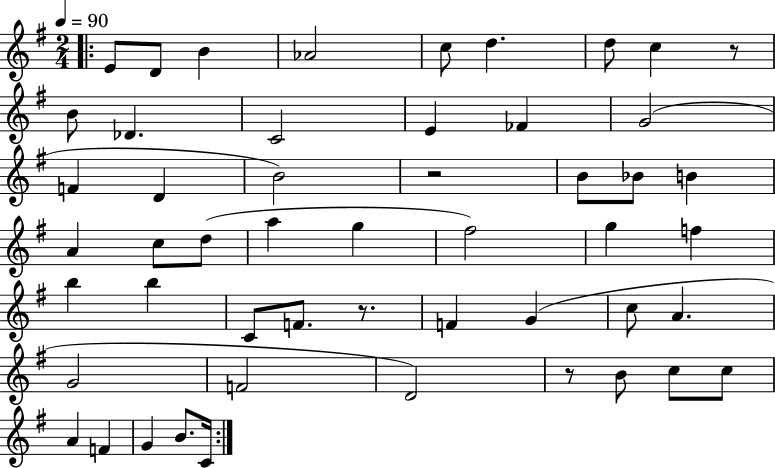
E4/e D4/e B4/q Ab4/h C5/e D5/q. D5/e C5/q R/e B4/e Db4/q. C4/h E4/q Fb4/q G4/h F4/q D4/q B4/h R/h B4/e Bb4/e B4/q A4/q C5/e D5/e A5/q G5/q F#5/h G5/q F5/q B5/q B5/q C4/e F4/e. R/e. F4/q G4/q C5/e A4/q. G4/h F4/h D4/h R/e B4/e C5/e C5/e A4/q F4/q G4/q B4/e. C4/s